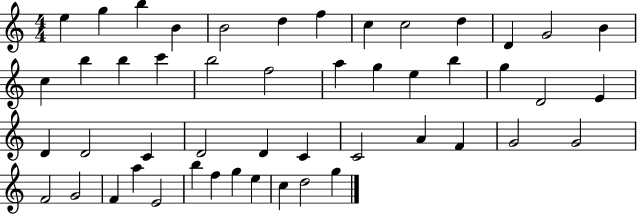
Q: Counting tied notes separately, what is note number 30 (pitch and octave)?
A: D4